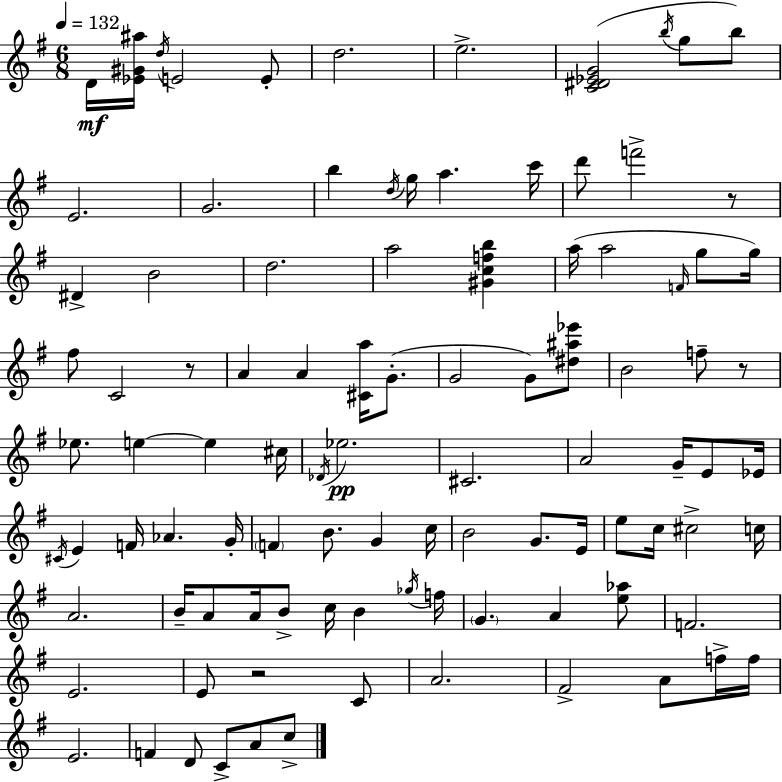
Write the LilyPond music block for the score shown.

{
  \clef treble
  \numericTimeSignature
  \time 6/8
  \key g \major
  \tempo 4 = 132
  d'16\mf <ees' gis' ais''>16 \acciaccatura { d''16 } e'2 e'8-. | d''2. | e''2.-> | <c' dis' ees' g'>2( \acciaccatura { b''16 } g''8 b''8) | \break e'2. | g'2. | b''4 \acciaccatura { d''16 } g''16 a''4. c'''16 | d'''8 f'''2-> r8 | \break dis'4-> b'2 | d''2. | a''2 <gis' c'' f'' b''>4 | a''16( a''2 \grace { f'16 } g''8 g''16) | \break fis''8 c'2 r8 | a'4 a'4 <cis' a''>16 g'8.-.( | g'2 g'8) <dis'' ais'' ees'''>8 | b'2 f''8-- r8 | \break ees''8. e''4~ e''4 cis''16 | \acciaccatura { des'16 } ees''2.\pp | cis'2. | a'2 g'16-- e'8 ees'16 | \break \acciaccatura { cis'16 } e'4 f'16 aes'4. g'16-. | \parenthesize f'4 b'8. g'4 c''16 | b'2 g'8. e'16 | e''8 c''16 cis''2-> c''16 | \break a'2. | b'16-- a'8 a'16 b'8-> c''16 b'4 \acciaccatura { ges''16 } f''16 | \parenthesize g'4. a'4 <e'' aes''>8 | f'2. | \break e'2. | e'8 r2 c'8 | a'2. | fis'2-> a'8 f''16-> f''16 | \break e'2. | f'4 d'8 c'8-> a'8 c''8-> | \bar "|."
}